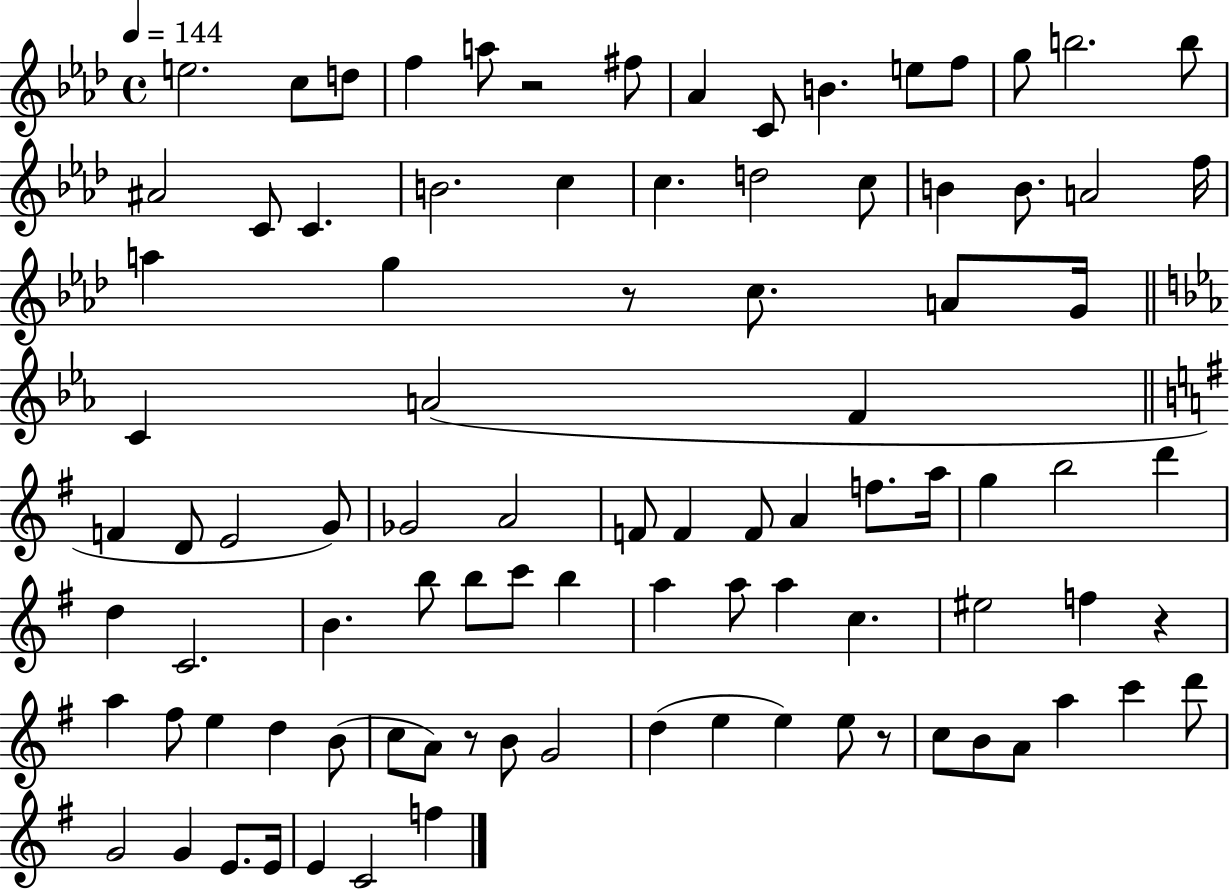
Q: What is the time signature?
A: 4/4